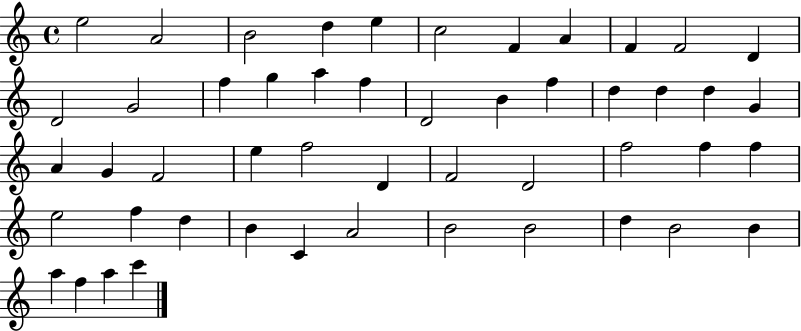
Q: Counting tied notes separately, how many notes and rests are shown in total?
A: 50